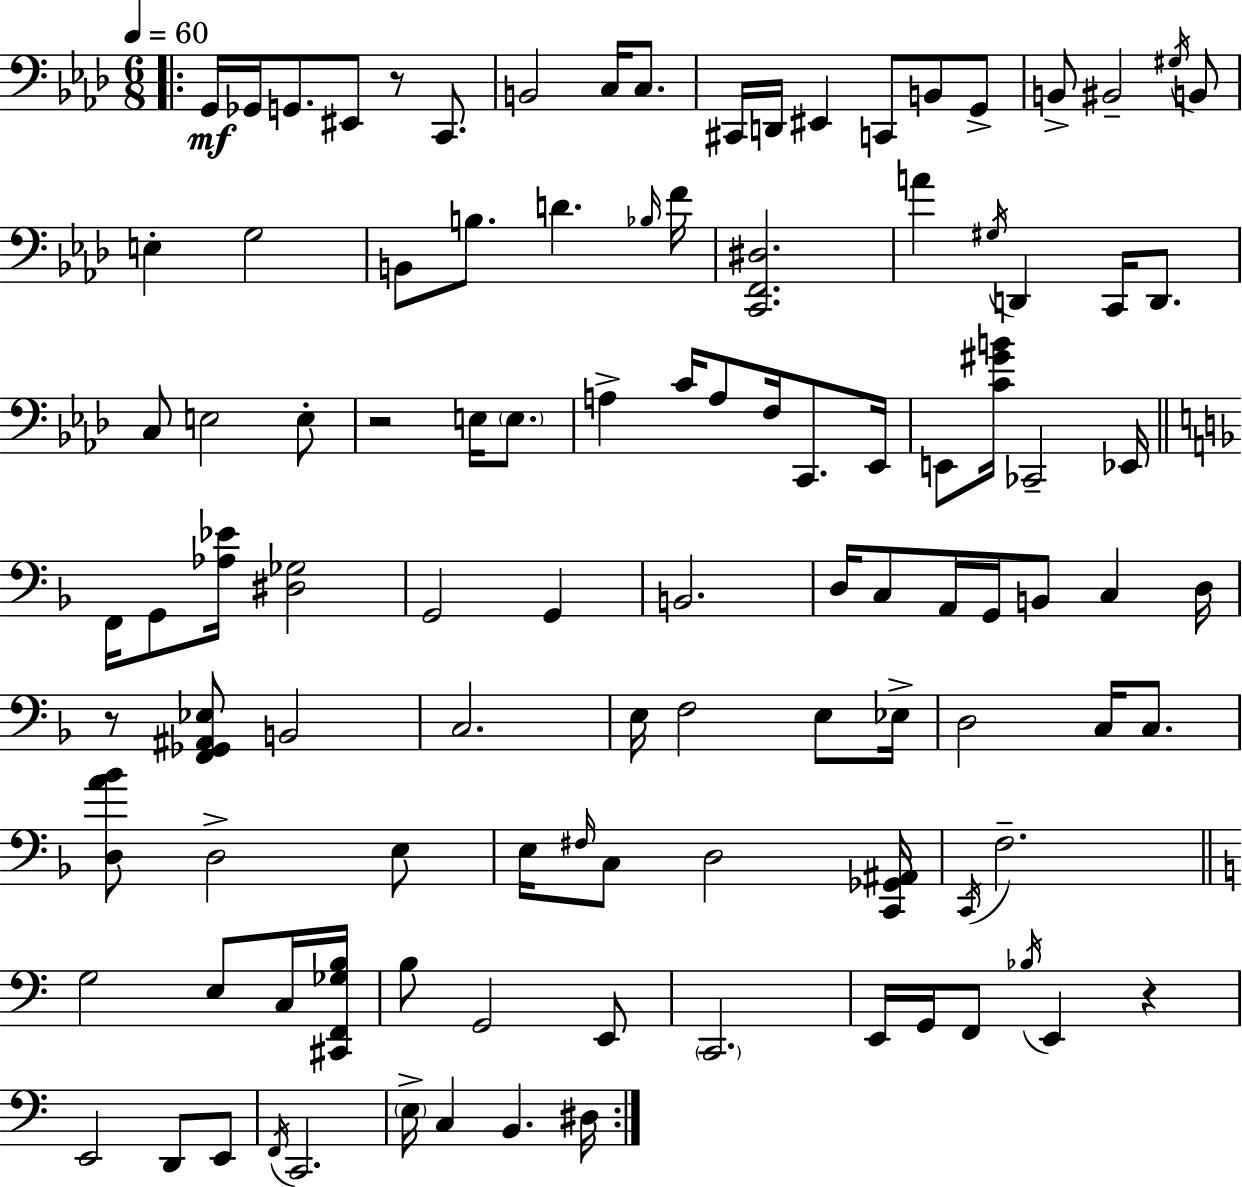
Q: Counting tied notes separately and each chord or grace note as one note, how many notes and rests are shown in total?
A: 106